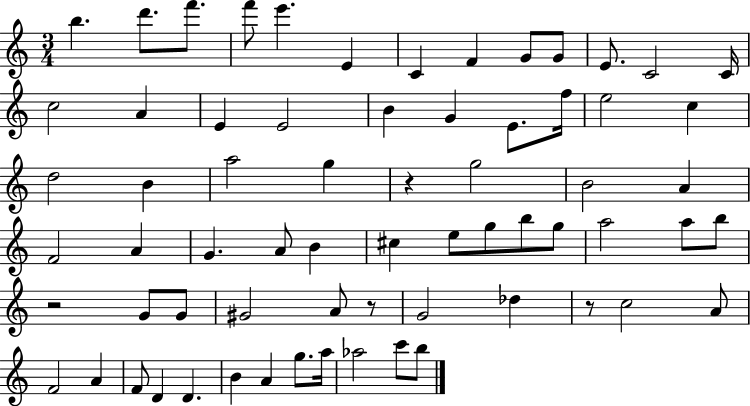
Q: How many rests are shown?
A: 4